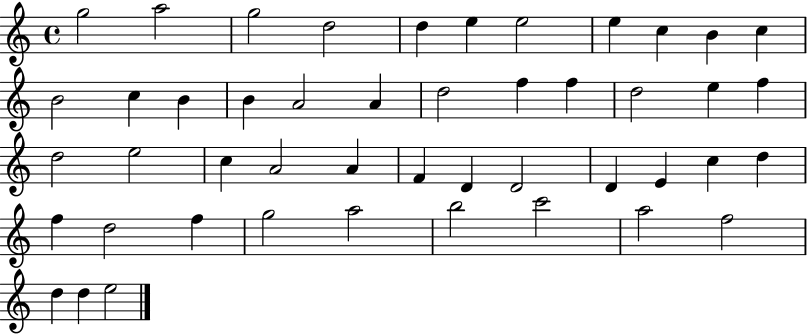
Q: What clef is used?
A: treble